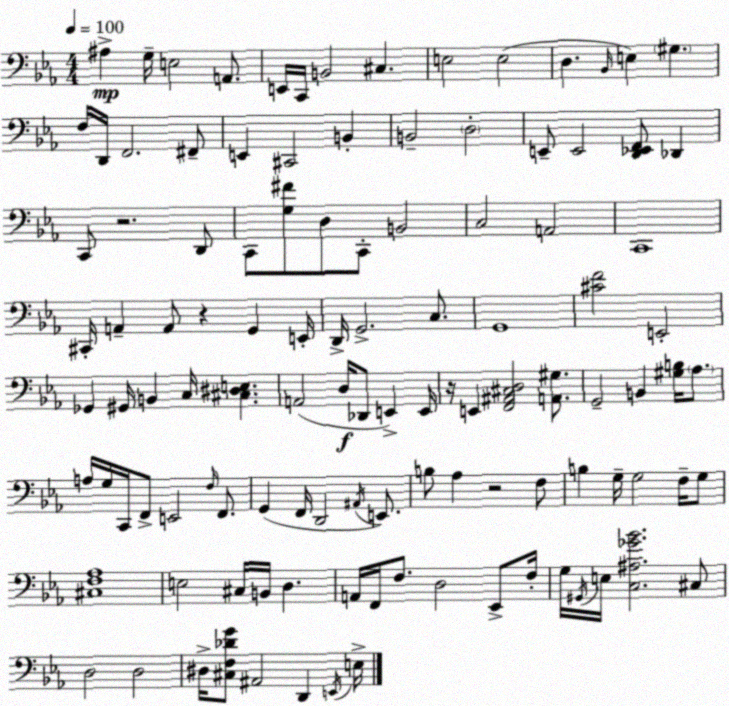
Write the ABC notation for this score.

X:1
T:
M:4/4
L:1/8
Q:1/4=100
K:Eb clef=bass
!mp!!accent!^A,2 !tenuto!G,/2 =E,4 =A,,3/2 | =E,,/2 C,,/2 =B,,4 ^C,3 | =E,4 (=E,4 | D,3 {B,,/2} =E,2) ^G,3 |
F,/2 D,,/2 F,,6 !tenuto!^F,, | =E,,2 ^C,,4 .=B,,2 | !tenuto!=B,,4 .D,4 | !tenuto!=E,, =E,,4 [D,,_E,,F,,] _D,,2 |
C,, z6 D,, | C,, [G,^F] D, .C,, =B,,4 | C,4 =A,,4 | C,,8 |
.^C,,/2 !tenuto!=A,,2 =A,, z2 G,,2 .=E,,/2 | !accent!D,,/2 !accent!G,,6 C,3/2 | G,,8 | [^CF]4 .=E,,4 |
_G,,2 ^G,,/2 =B,,2 C,/2 [^C,^D,=E,]3 | (=A,,4 !f!D,/2 _D,, !accent!=E,,2) =E,,/2 | z/2 =E,,2 [F,,^A,,^C,D,]4 [=A,,^G,]3/2 | !tenuto!G,,4 =B,,2 [^G,=B,]/2 A,3/2 |
=A,/2 G,/2 C,,/2 !accent!F,, =E,,4 {F,/2} F,,3/2 | (G,,2 F,,/2 D,,4 {/^A,,/2} =E,,3/2) | =B, A,2 z4 F, | =B,2 !tenuto!G,/2 G,4 !tenuto!F,/2 G, |
[^C,F,A,]8 | =E,4 ^C,/2 =B,,/2 D,3 | =A,,/2 F,,/2 F,3/2 D,4 !accent!E,, .F,/2 | G,/2 {/^G,,/2} =E,/2 [C,^A,_GB]6 ^C, |
D,4 D,4 | !accent!^D,/2 [^C,F,_DG] ^A,,4 =D,,2 {/=E,,/2} !accent!=E,/2 |]